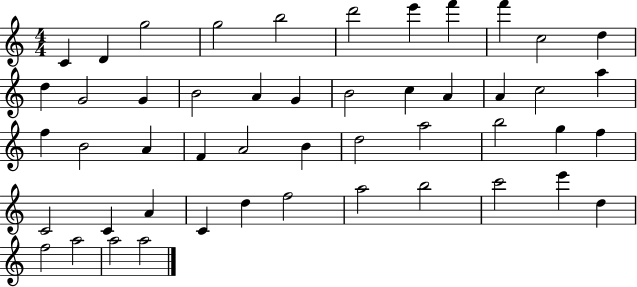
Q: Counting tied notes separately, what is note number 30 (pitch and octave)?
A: D5